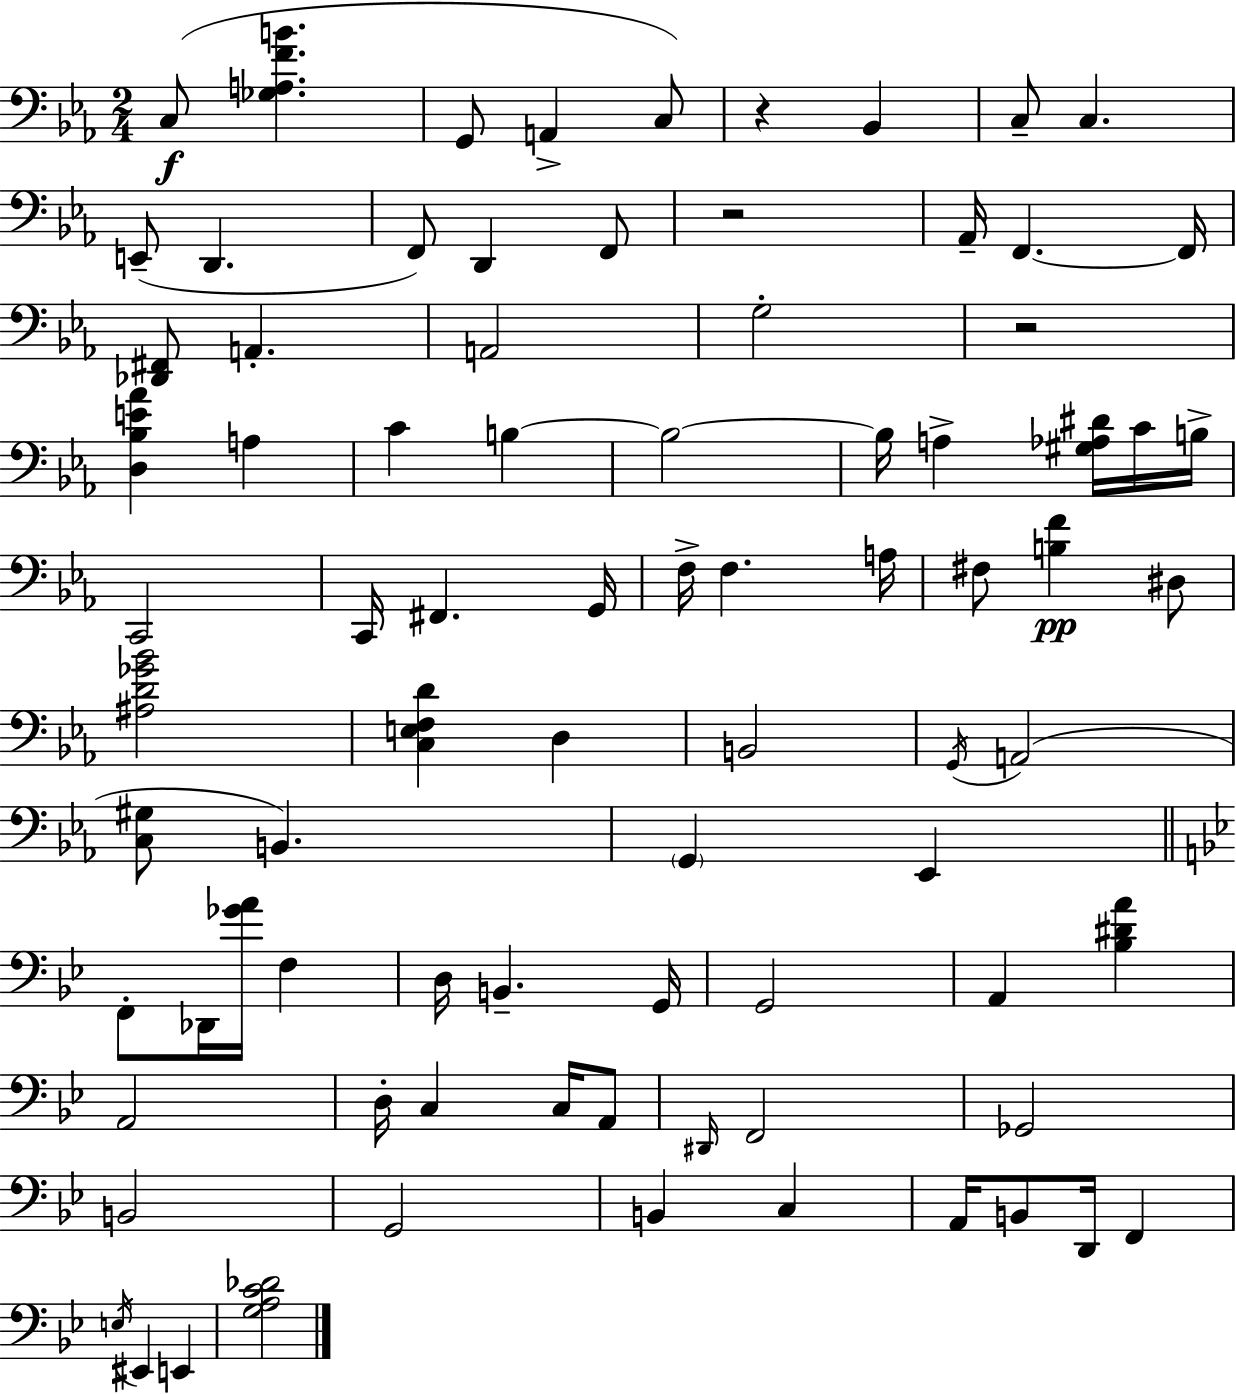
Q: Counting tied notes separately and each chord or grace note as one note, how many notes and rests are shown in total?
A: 83